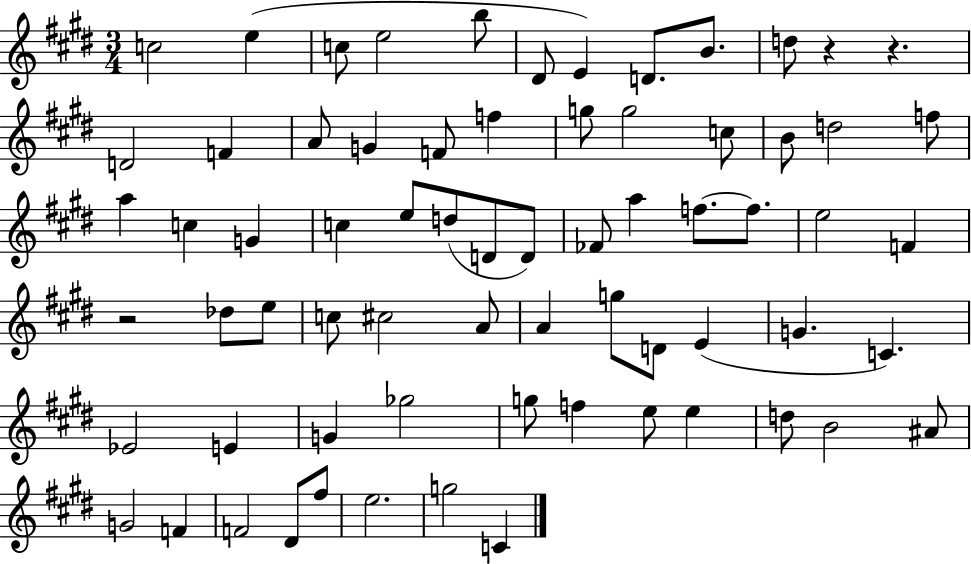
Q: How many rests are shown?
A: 3